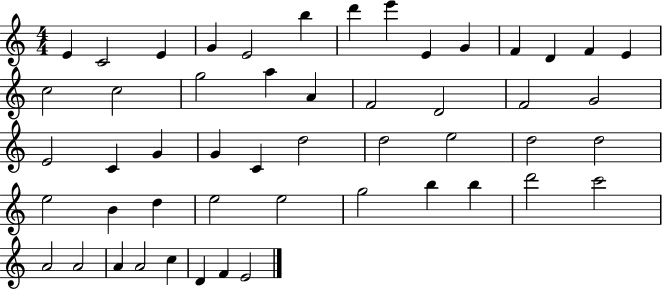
E4/q C4/h E4/q G4/q E4/h B5/q D6/q E6/q E4/q G4/q F4/q D4/q F4/q E4/q C5/h C5/h G5/h A5/q A4/q F4/h D4/h F4/h G4/h E4/h C4/q G4/q G4/q C4/q D5/h D5/h E5/h D5/h D5/h E5/h B4/q D5/q E5/h E5/h G5/h B5/q B5/q D6/h C6/h A4/h A4/h A4/q A4/h C5/q D4/q F4/q E4/h